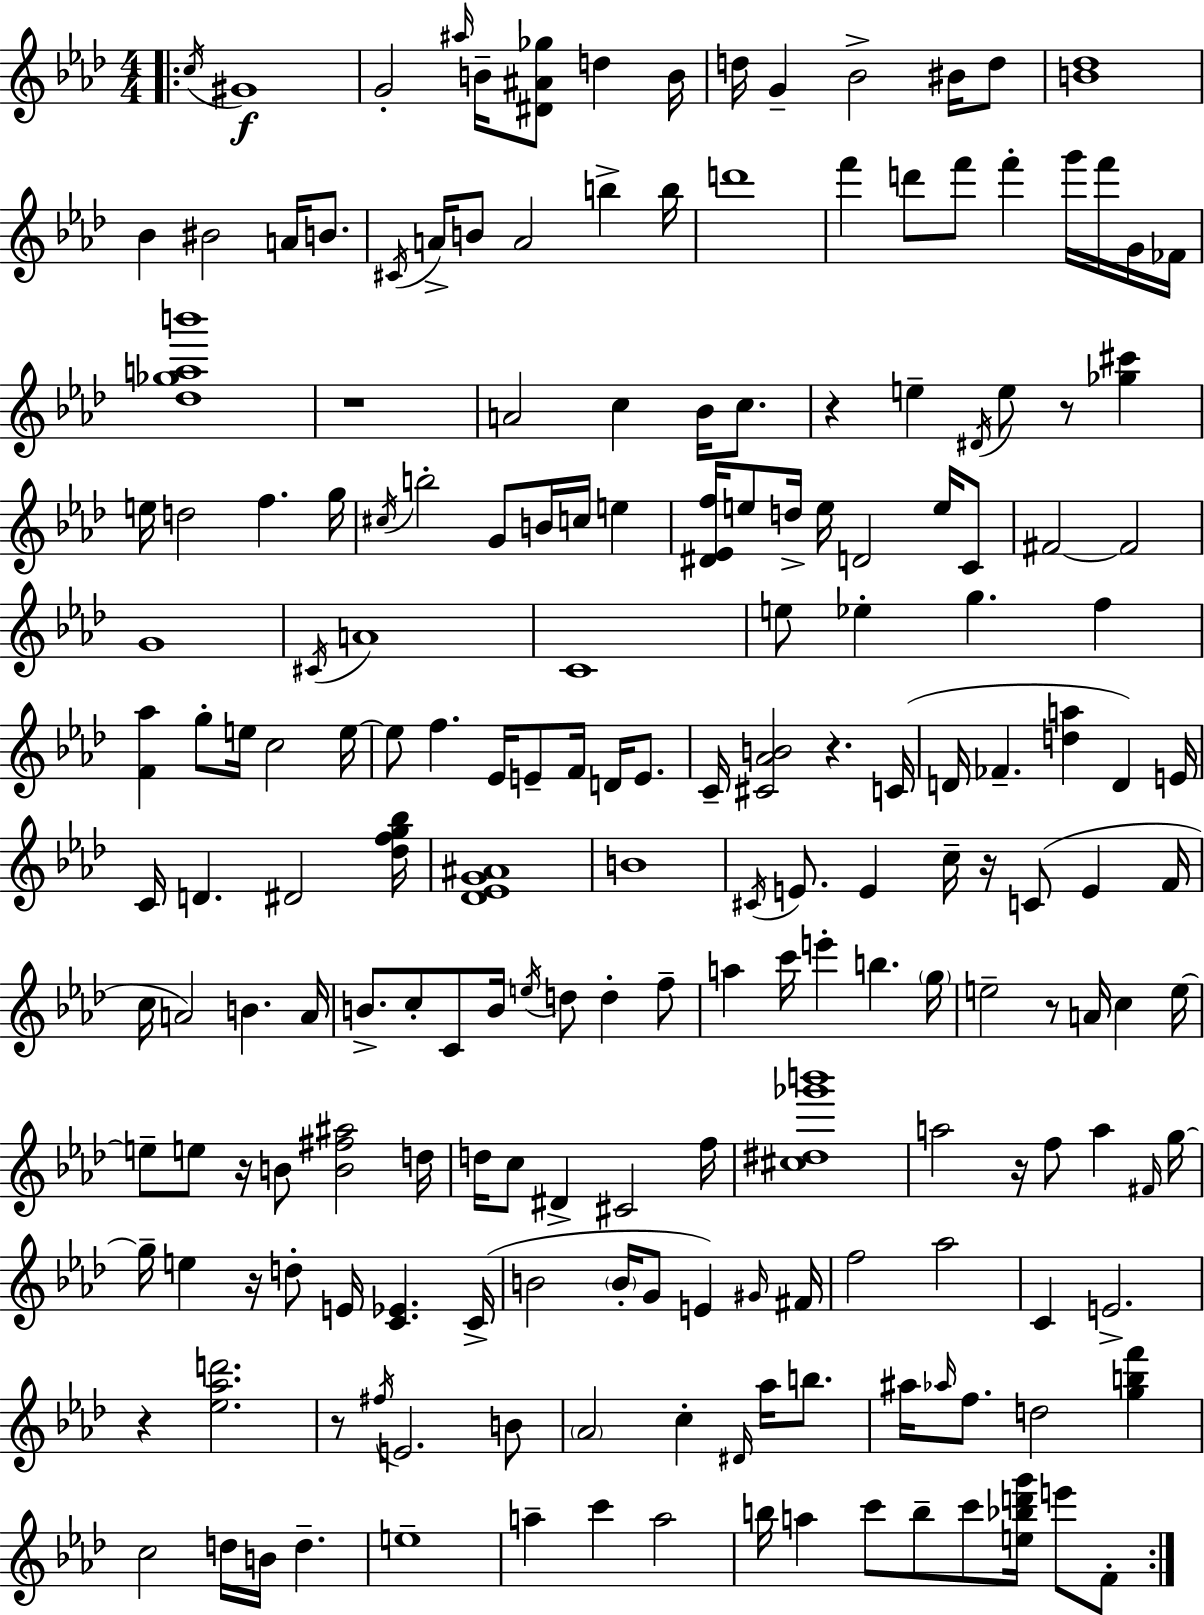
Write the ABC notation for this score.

X:1
T:
M:4/4
L:1/8
K:Fm
|: {/c/2} !f!^G8 | .G4 {^a/2} !tenuto!=B/2 [^D^A_g] =d2 =B/2 | =d/2 !tenuto!G2 !accent!B4 ^B/2 =d | [=Bd]8 |
B2 ^B4 =A/2 =B3/2 | {/^C/2} !accent!=A/2 =B =A4 !accent!=b2 =b/2 | =d'8 | f'2 =d' f' .f'2 g'/2 f'/2 G/2 _F/2 |
[d_g=a=b']8 | z8 | =A4 c2 B/2 c3/2 | z2 !tenuto!=e2 {/^D/2} =e z [_g^c']2 |
=e/2 =d4 f3 g/2 | {/^c/2} .=b4 G =B/2 =c/2 =e2 | [^DEf]/2 =e !accent!=d/2 =e/2 =D4 =e/2 C | ^F4- ^F4 |
G8 | {/^C/2} =A8 | C8 | =e ._e2 g3 f2 |
[Fa]2 .g =e/2 c4 =e/2- | =e f3 _E/2 !tenuto!=E F/2 =D/2 =E3/2 | !tenuto!C/2 [^CA=B]4 z3 (=C/2 | =D/2 !tenuto!_F3 [=d=a]2 =D2) =E/2 |
C/2 =D3 ^D4 [_dfgb]/2 | [DEG^A]8 | =B8 | {/^C/2} =E3/2 =E2 !tenuto!=c/2 z/2 (=C =E2 F/2 |
c/2 =A4) =B3 =A/2 | !accent!=B3/2 .c C =B/2 {/=e/2} =d .=d2 !tenuto!f | =a2 c'/2 .=e'2 =b3 g/2 | !tenuto!=e4 z =A/2 c2 =e/2- |
!tenuto!=e =e z/2 =B [=B^f^a]4 =d/2 | =d/2 c !accent!^D2 ^C4 f/2 | [^c^d_g'=b']8 | =a4 z/2 f =a2 {^F/2} g/2- |
!tenuto!g/2 =e2 z/2 .=d =E/2 [C_E]3 (!accent!C/2 | =B4 .=B/2 G =E2) {^G/2} ^F/2 | f4 a4 | C2 !accent!=E6 |
z2 [ea=d']6 | z {/^f/2} =E6 =B | A4 .c2 {^D/2} a/2 =b3/2 | ^a/2 {_a/2} f3/2 =d4 [g=bf']2 |
c4 =d/2 =B/2 !tenuto!=d3 | !tenuto!=e8 | !tenuto!=a2 c'2 =a4 | =b/2 =a2 c' !tenuto!=b c' [=e_b=d'g']/2 =e' .F :|